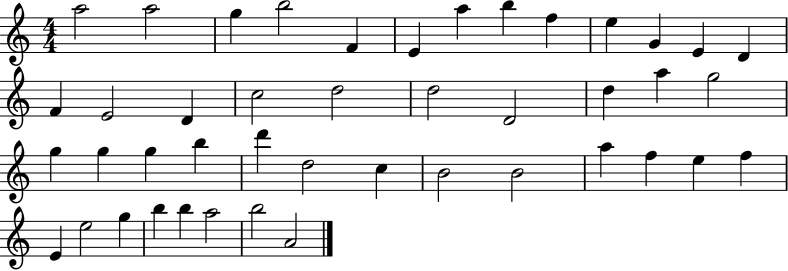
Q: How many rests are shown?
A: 0